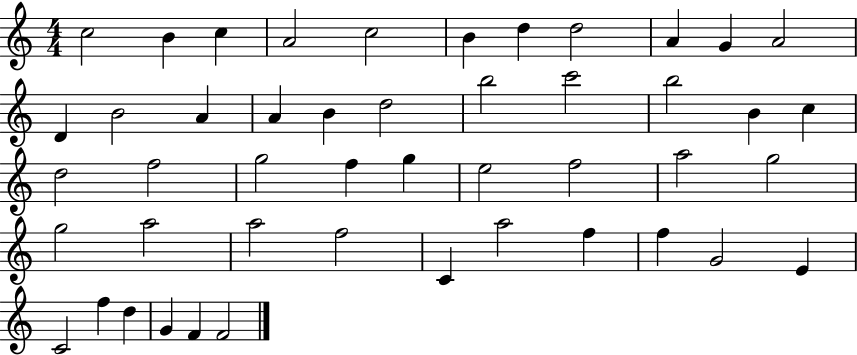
C5/h B4/q C5/q A4/h C5/h B4/q D5/q D5/h A4/q G4/q A4/h D4/q B4/h A4/q A4/q B4/q D5/h B5/h C6/h B5/h B4/q C5/q D5/h F5/h G5/h F5/q G5/q E5/h F5/h A5/h G5/h G5/h A5/h A5/h F5/h C4/q A5/h F5/q F5/q G4/h E4/q C4/h F5/q D5/q G4/q F4/q F4/h